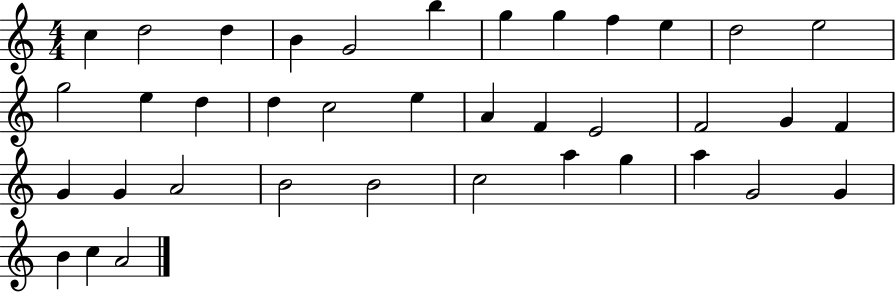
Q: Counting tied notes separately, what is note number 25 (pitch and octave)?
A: G4